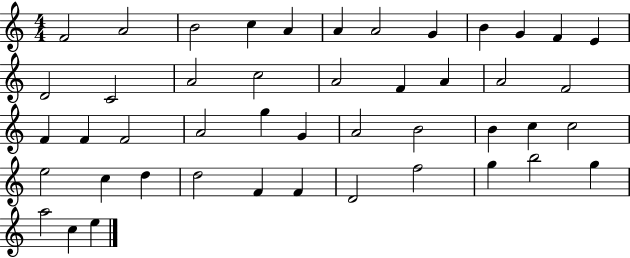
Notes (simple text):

F4/h A4/h B4/h C5/q A4/q A4/q A4/h G4/q B4/q G4/q F4/q E4/q D4/h C4/h A4/h C5/h A4/h F4/q A4/q A4/h F4/h F4/q F4/q F4/h A4/h G5/q G4/q A4/h B4/h B4/q C5/q C5/h E5/h C5/q D5/q D5/h F4/q F4/q D4/h F5/h G5/q B5/h G5/q A5/h C5/q E5/q